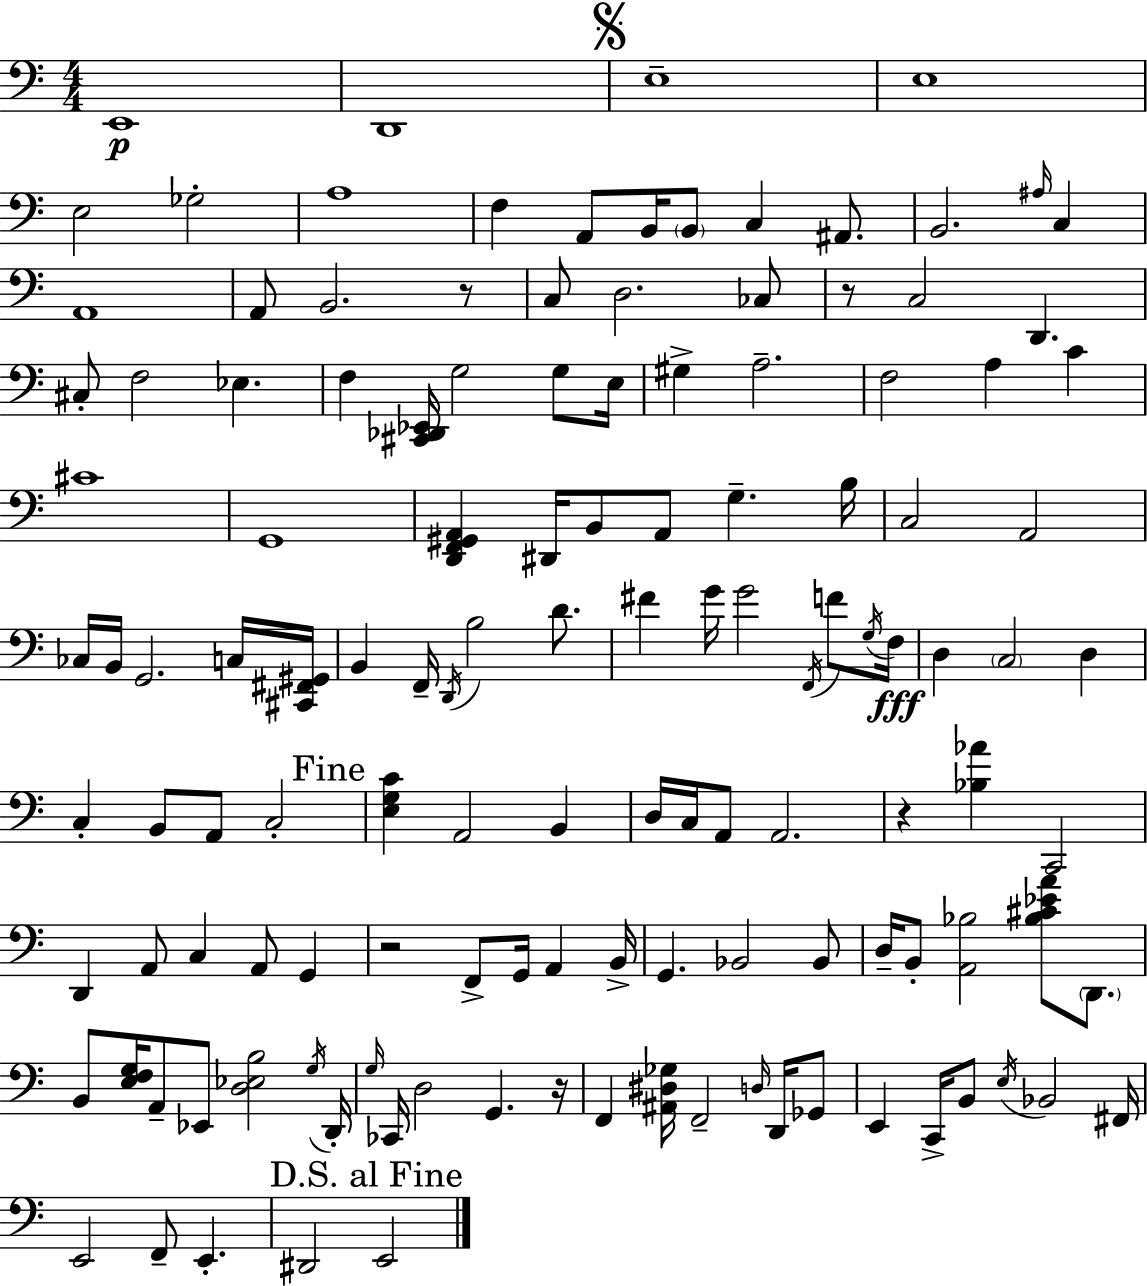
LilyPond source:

{
  \clef bass
  \numericTimeSignature
  \time 4/4
  \key a \minor
  e,1\p | d,1 | \mark \markup { \musicglyph "scripts.segno" } e1-- | e1 | \break e2 ges2-. | a1 | f4 a,8 b,16 \parenthesize b,8 c4 ais,8. | b,2. \grace { ais16 } c4 | \break a,1 | a,8 b,2. r8 | c8 d2. ces8 | r8 c2 d,4. | \break cis8-. f2 ees4. | f4 <cis, des, ees,>16 g2 g8 e16 | gis4-> a2.-- | f2 a4 c'4 | \break cis'1 | g,1 | <d, f, gis, a,>4 dis,16 b,8 a,8 g4.-- b16 | c2 a,2 | \break ces16 b,16 g,2. c16 <cis, fis, gis,>16 | b,4 f,16-- \acciaccatura { d,16 } b2 d'8. | fis'4 g'16 g'2 \acciaccatura { f,16 } f'8 \acciaccatura { g16 } f16\fff | d4 \parenthesize c2 d4 | \break c4-. b,8 a,8 c2-. | \once \override Score.RehearsalMark.break-visibility = #begin-of-line-invisible \once \override Score.RehearsalMark.self-alignment-X = #RIGHT \mark "Fine" <e g c'>4 a,2 b,4 | d16 c16 a,8 a,2. | r4 <bes aes'>4 c,2 | \break d,4 a,8 c4 a,8 g,4 | r2 f,8-> g,16 a,4 b,16-> | g,4. bes,2 bes,8 | d16-- b,8-. <a, bes>2 <bes cis' ees' a'>8 \parenthesize d,8. | \break b,8 <e f g>16 a,8-- ees,8 <d ees b>2 \acciaccatura { g16 } d,16-. | \grace { g16 } ces,16 d2 g,4. r16 | f,4 <ais, dis ges>16 f,2-- \grace { d16 } d,16 ges,8 | e,4 c,16-> b,8 \acciaccatura { e16 } bes,2 fis,16 | \break e,2 f,8-- e,4.-. | dis,2 e,2 | \once \override Score.RehearsalMark.break-visibility = #begin-of-line-invisible \once \override Score.RehearsalMark.self-alignment-X = #RIGHT \mark "D.S. al Fine" \bar "|."
}